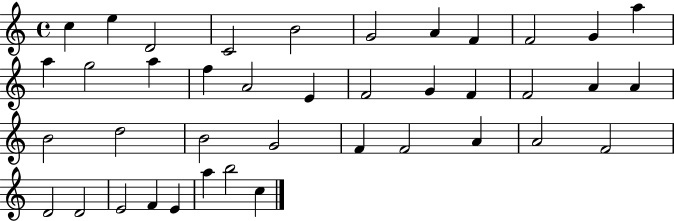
{
  \clef treble
  \time 4/4
  \defaultTimeSignature
  \key c \major
  c''4 e''4 d'2 | c'2 b'2 | g'2 a'4 f'4 | f'2 g'4 a''4 | \break a''4 g''2 a''4 | f''4 a'2 e'4 | f'2 g'4 f'4 | f'2 a'4 a'4 | \break b'2 d''2 | b'2 g'2 | f'4 f'2 a'4 | a'2 f'2 | \break d'2 d'2 | e'2 f'4 e'4 | a''4 b''2 c''4 | \bar "|."
}